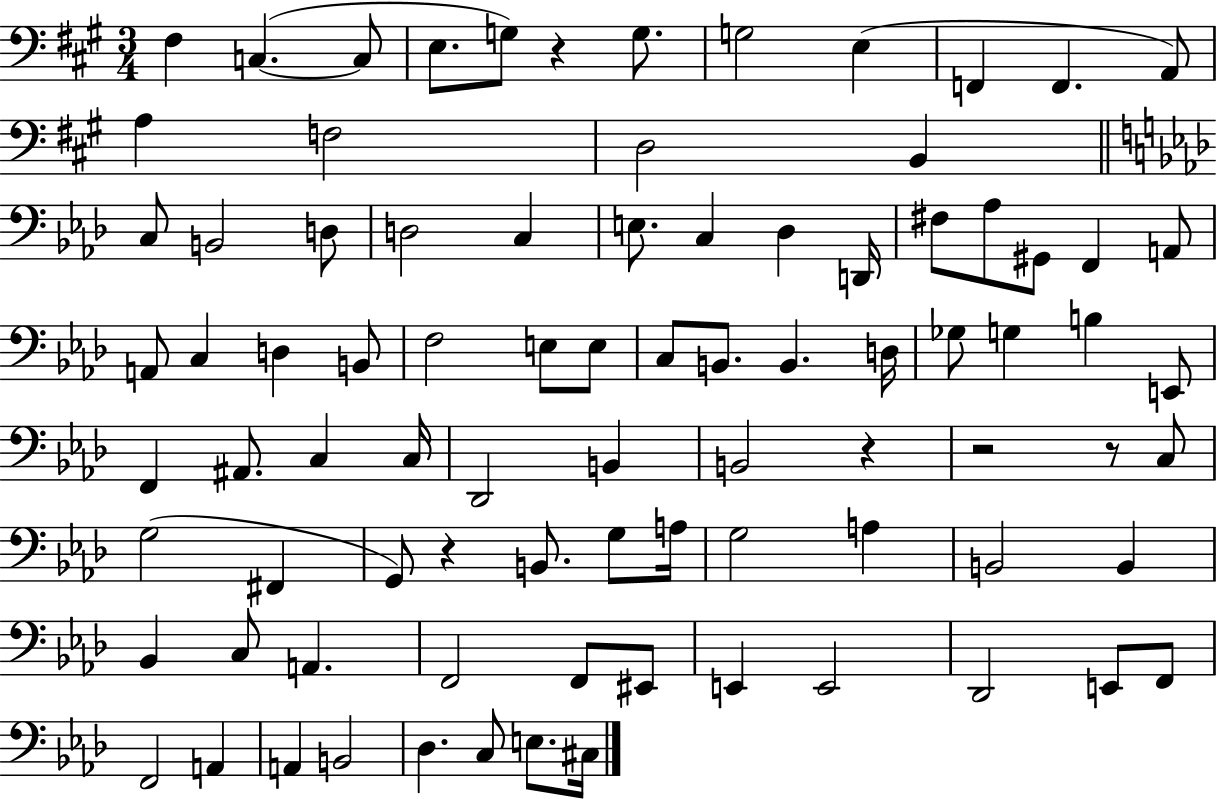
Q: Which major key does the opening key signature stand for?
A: A major